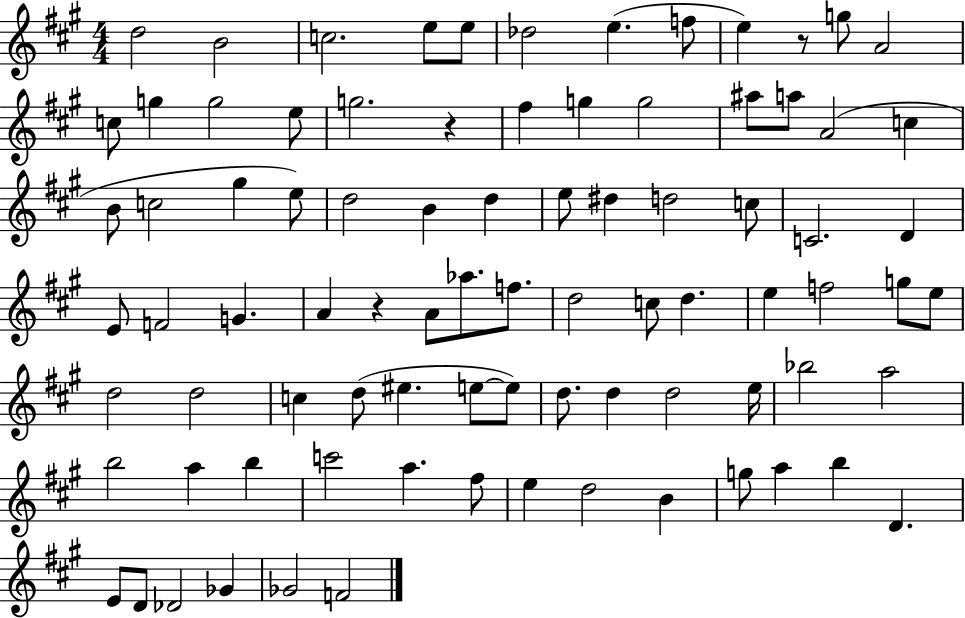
D5/h B4/h C5/h. E5/e E5/e Db5/h E5/q. F5/e E5/q R/e G5/e A4/h C5/e G5/q G5/h E5/e G5/h. R/q F#5/q G5/q G5/h A#5/e A5/e A4/h C5/q B4/e C5/h G#5/q E5/e D5/h B4/q D5/q E5/e D#5/q D5/h C5/e C4/h. D4/q E4/e F4/h G4/q. A4/q R/q A4/e Ab5/e. F5/e. D5/h C5/e D5/q. E5/q F5/h G5/e E5/e D5/h D5/h C5/q D5/e E#5/q. E5/e E5/e D5/e. D5/q D5/h E5/s Bb5/h A5/h B5/h A5/q B5/q C6/h A5/q. F#5/e E5/q D5/h B4/q G5/e A5/q B5/q D4/q. E4/e D4/e Db4/h Gb4/q Gb4/h F4/h